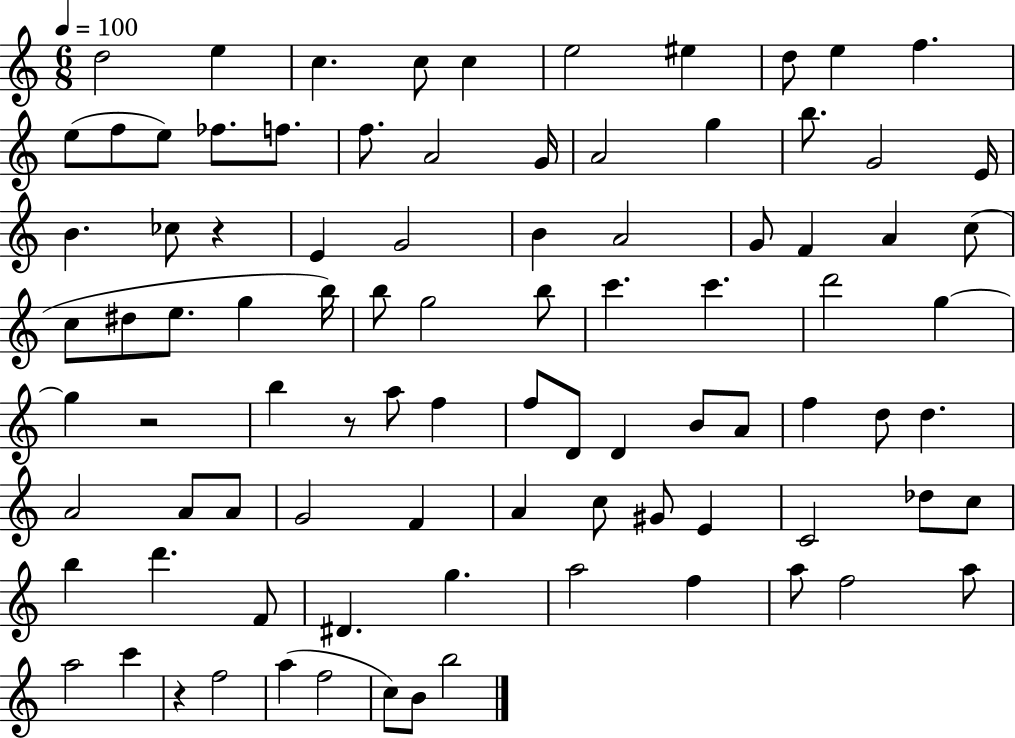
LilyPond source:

{
  \clef treble
  \numericTimeSignature
  \time 6/8
  \key c \major
  \tempo 4 = 100
  d''2 e''4 | c''4. c''8 c''4 | e''2 eis''4 | d''8 e''4 f''4. | \break e''8( f''8 e''8) fes''8. f''8. | f''8. a'2 g'16 | a'2 g''4 | b''8. g'2 e'16 | \break b'4. ces''8 r4 | e'4 g'2 | b'4 a'2 | g'8 f'4 a'4 c''8( | \break c''8 dis''8 e''8. g''4 b''16) | b''8 g''2 b''8 | c'''4. c'''4. | d'''2 g''4~ | \break g''4 r2 | b''4 r8 a''8 f''4 | f''8 d'8 d'4 b'8 a'8 | f''4 d''8 d''4. | \break a'2 a'8 a'8 | g'2 f'4 | a'4 c''8 gis'8 e'4 | c'2 des''8 c''8 | \break b''4 d'''4. f'8 | dis'4. g''4. | a''2 f''4 | a''8 f''2 a''8 | \break a''2 c'''4 | r4 f''2 | a''4( f''2 | c''8) b'8 b''2 | \break \bar "|."
}